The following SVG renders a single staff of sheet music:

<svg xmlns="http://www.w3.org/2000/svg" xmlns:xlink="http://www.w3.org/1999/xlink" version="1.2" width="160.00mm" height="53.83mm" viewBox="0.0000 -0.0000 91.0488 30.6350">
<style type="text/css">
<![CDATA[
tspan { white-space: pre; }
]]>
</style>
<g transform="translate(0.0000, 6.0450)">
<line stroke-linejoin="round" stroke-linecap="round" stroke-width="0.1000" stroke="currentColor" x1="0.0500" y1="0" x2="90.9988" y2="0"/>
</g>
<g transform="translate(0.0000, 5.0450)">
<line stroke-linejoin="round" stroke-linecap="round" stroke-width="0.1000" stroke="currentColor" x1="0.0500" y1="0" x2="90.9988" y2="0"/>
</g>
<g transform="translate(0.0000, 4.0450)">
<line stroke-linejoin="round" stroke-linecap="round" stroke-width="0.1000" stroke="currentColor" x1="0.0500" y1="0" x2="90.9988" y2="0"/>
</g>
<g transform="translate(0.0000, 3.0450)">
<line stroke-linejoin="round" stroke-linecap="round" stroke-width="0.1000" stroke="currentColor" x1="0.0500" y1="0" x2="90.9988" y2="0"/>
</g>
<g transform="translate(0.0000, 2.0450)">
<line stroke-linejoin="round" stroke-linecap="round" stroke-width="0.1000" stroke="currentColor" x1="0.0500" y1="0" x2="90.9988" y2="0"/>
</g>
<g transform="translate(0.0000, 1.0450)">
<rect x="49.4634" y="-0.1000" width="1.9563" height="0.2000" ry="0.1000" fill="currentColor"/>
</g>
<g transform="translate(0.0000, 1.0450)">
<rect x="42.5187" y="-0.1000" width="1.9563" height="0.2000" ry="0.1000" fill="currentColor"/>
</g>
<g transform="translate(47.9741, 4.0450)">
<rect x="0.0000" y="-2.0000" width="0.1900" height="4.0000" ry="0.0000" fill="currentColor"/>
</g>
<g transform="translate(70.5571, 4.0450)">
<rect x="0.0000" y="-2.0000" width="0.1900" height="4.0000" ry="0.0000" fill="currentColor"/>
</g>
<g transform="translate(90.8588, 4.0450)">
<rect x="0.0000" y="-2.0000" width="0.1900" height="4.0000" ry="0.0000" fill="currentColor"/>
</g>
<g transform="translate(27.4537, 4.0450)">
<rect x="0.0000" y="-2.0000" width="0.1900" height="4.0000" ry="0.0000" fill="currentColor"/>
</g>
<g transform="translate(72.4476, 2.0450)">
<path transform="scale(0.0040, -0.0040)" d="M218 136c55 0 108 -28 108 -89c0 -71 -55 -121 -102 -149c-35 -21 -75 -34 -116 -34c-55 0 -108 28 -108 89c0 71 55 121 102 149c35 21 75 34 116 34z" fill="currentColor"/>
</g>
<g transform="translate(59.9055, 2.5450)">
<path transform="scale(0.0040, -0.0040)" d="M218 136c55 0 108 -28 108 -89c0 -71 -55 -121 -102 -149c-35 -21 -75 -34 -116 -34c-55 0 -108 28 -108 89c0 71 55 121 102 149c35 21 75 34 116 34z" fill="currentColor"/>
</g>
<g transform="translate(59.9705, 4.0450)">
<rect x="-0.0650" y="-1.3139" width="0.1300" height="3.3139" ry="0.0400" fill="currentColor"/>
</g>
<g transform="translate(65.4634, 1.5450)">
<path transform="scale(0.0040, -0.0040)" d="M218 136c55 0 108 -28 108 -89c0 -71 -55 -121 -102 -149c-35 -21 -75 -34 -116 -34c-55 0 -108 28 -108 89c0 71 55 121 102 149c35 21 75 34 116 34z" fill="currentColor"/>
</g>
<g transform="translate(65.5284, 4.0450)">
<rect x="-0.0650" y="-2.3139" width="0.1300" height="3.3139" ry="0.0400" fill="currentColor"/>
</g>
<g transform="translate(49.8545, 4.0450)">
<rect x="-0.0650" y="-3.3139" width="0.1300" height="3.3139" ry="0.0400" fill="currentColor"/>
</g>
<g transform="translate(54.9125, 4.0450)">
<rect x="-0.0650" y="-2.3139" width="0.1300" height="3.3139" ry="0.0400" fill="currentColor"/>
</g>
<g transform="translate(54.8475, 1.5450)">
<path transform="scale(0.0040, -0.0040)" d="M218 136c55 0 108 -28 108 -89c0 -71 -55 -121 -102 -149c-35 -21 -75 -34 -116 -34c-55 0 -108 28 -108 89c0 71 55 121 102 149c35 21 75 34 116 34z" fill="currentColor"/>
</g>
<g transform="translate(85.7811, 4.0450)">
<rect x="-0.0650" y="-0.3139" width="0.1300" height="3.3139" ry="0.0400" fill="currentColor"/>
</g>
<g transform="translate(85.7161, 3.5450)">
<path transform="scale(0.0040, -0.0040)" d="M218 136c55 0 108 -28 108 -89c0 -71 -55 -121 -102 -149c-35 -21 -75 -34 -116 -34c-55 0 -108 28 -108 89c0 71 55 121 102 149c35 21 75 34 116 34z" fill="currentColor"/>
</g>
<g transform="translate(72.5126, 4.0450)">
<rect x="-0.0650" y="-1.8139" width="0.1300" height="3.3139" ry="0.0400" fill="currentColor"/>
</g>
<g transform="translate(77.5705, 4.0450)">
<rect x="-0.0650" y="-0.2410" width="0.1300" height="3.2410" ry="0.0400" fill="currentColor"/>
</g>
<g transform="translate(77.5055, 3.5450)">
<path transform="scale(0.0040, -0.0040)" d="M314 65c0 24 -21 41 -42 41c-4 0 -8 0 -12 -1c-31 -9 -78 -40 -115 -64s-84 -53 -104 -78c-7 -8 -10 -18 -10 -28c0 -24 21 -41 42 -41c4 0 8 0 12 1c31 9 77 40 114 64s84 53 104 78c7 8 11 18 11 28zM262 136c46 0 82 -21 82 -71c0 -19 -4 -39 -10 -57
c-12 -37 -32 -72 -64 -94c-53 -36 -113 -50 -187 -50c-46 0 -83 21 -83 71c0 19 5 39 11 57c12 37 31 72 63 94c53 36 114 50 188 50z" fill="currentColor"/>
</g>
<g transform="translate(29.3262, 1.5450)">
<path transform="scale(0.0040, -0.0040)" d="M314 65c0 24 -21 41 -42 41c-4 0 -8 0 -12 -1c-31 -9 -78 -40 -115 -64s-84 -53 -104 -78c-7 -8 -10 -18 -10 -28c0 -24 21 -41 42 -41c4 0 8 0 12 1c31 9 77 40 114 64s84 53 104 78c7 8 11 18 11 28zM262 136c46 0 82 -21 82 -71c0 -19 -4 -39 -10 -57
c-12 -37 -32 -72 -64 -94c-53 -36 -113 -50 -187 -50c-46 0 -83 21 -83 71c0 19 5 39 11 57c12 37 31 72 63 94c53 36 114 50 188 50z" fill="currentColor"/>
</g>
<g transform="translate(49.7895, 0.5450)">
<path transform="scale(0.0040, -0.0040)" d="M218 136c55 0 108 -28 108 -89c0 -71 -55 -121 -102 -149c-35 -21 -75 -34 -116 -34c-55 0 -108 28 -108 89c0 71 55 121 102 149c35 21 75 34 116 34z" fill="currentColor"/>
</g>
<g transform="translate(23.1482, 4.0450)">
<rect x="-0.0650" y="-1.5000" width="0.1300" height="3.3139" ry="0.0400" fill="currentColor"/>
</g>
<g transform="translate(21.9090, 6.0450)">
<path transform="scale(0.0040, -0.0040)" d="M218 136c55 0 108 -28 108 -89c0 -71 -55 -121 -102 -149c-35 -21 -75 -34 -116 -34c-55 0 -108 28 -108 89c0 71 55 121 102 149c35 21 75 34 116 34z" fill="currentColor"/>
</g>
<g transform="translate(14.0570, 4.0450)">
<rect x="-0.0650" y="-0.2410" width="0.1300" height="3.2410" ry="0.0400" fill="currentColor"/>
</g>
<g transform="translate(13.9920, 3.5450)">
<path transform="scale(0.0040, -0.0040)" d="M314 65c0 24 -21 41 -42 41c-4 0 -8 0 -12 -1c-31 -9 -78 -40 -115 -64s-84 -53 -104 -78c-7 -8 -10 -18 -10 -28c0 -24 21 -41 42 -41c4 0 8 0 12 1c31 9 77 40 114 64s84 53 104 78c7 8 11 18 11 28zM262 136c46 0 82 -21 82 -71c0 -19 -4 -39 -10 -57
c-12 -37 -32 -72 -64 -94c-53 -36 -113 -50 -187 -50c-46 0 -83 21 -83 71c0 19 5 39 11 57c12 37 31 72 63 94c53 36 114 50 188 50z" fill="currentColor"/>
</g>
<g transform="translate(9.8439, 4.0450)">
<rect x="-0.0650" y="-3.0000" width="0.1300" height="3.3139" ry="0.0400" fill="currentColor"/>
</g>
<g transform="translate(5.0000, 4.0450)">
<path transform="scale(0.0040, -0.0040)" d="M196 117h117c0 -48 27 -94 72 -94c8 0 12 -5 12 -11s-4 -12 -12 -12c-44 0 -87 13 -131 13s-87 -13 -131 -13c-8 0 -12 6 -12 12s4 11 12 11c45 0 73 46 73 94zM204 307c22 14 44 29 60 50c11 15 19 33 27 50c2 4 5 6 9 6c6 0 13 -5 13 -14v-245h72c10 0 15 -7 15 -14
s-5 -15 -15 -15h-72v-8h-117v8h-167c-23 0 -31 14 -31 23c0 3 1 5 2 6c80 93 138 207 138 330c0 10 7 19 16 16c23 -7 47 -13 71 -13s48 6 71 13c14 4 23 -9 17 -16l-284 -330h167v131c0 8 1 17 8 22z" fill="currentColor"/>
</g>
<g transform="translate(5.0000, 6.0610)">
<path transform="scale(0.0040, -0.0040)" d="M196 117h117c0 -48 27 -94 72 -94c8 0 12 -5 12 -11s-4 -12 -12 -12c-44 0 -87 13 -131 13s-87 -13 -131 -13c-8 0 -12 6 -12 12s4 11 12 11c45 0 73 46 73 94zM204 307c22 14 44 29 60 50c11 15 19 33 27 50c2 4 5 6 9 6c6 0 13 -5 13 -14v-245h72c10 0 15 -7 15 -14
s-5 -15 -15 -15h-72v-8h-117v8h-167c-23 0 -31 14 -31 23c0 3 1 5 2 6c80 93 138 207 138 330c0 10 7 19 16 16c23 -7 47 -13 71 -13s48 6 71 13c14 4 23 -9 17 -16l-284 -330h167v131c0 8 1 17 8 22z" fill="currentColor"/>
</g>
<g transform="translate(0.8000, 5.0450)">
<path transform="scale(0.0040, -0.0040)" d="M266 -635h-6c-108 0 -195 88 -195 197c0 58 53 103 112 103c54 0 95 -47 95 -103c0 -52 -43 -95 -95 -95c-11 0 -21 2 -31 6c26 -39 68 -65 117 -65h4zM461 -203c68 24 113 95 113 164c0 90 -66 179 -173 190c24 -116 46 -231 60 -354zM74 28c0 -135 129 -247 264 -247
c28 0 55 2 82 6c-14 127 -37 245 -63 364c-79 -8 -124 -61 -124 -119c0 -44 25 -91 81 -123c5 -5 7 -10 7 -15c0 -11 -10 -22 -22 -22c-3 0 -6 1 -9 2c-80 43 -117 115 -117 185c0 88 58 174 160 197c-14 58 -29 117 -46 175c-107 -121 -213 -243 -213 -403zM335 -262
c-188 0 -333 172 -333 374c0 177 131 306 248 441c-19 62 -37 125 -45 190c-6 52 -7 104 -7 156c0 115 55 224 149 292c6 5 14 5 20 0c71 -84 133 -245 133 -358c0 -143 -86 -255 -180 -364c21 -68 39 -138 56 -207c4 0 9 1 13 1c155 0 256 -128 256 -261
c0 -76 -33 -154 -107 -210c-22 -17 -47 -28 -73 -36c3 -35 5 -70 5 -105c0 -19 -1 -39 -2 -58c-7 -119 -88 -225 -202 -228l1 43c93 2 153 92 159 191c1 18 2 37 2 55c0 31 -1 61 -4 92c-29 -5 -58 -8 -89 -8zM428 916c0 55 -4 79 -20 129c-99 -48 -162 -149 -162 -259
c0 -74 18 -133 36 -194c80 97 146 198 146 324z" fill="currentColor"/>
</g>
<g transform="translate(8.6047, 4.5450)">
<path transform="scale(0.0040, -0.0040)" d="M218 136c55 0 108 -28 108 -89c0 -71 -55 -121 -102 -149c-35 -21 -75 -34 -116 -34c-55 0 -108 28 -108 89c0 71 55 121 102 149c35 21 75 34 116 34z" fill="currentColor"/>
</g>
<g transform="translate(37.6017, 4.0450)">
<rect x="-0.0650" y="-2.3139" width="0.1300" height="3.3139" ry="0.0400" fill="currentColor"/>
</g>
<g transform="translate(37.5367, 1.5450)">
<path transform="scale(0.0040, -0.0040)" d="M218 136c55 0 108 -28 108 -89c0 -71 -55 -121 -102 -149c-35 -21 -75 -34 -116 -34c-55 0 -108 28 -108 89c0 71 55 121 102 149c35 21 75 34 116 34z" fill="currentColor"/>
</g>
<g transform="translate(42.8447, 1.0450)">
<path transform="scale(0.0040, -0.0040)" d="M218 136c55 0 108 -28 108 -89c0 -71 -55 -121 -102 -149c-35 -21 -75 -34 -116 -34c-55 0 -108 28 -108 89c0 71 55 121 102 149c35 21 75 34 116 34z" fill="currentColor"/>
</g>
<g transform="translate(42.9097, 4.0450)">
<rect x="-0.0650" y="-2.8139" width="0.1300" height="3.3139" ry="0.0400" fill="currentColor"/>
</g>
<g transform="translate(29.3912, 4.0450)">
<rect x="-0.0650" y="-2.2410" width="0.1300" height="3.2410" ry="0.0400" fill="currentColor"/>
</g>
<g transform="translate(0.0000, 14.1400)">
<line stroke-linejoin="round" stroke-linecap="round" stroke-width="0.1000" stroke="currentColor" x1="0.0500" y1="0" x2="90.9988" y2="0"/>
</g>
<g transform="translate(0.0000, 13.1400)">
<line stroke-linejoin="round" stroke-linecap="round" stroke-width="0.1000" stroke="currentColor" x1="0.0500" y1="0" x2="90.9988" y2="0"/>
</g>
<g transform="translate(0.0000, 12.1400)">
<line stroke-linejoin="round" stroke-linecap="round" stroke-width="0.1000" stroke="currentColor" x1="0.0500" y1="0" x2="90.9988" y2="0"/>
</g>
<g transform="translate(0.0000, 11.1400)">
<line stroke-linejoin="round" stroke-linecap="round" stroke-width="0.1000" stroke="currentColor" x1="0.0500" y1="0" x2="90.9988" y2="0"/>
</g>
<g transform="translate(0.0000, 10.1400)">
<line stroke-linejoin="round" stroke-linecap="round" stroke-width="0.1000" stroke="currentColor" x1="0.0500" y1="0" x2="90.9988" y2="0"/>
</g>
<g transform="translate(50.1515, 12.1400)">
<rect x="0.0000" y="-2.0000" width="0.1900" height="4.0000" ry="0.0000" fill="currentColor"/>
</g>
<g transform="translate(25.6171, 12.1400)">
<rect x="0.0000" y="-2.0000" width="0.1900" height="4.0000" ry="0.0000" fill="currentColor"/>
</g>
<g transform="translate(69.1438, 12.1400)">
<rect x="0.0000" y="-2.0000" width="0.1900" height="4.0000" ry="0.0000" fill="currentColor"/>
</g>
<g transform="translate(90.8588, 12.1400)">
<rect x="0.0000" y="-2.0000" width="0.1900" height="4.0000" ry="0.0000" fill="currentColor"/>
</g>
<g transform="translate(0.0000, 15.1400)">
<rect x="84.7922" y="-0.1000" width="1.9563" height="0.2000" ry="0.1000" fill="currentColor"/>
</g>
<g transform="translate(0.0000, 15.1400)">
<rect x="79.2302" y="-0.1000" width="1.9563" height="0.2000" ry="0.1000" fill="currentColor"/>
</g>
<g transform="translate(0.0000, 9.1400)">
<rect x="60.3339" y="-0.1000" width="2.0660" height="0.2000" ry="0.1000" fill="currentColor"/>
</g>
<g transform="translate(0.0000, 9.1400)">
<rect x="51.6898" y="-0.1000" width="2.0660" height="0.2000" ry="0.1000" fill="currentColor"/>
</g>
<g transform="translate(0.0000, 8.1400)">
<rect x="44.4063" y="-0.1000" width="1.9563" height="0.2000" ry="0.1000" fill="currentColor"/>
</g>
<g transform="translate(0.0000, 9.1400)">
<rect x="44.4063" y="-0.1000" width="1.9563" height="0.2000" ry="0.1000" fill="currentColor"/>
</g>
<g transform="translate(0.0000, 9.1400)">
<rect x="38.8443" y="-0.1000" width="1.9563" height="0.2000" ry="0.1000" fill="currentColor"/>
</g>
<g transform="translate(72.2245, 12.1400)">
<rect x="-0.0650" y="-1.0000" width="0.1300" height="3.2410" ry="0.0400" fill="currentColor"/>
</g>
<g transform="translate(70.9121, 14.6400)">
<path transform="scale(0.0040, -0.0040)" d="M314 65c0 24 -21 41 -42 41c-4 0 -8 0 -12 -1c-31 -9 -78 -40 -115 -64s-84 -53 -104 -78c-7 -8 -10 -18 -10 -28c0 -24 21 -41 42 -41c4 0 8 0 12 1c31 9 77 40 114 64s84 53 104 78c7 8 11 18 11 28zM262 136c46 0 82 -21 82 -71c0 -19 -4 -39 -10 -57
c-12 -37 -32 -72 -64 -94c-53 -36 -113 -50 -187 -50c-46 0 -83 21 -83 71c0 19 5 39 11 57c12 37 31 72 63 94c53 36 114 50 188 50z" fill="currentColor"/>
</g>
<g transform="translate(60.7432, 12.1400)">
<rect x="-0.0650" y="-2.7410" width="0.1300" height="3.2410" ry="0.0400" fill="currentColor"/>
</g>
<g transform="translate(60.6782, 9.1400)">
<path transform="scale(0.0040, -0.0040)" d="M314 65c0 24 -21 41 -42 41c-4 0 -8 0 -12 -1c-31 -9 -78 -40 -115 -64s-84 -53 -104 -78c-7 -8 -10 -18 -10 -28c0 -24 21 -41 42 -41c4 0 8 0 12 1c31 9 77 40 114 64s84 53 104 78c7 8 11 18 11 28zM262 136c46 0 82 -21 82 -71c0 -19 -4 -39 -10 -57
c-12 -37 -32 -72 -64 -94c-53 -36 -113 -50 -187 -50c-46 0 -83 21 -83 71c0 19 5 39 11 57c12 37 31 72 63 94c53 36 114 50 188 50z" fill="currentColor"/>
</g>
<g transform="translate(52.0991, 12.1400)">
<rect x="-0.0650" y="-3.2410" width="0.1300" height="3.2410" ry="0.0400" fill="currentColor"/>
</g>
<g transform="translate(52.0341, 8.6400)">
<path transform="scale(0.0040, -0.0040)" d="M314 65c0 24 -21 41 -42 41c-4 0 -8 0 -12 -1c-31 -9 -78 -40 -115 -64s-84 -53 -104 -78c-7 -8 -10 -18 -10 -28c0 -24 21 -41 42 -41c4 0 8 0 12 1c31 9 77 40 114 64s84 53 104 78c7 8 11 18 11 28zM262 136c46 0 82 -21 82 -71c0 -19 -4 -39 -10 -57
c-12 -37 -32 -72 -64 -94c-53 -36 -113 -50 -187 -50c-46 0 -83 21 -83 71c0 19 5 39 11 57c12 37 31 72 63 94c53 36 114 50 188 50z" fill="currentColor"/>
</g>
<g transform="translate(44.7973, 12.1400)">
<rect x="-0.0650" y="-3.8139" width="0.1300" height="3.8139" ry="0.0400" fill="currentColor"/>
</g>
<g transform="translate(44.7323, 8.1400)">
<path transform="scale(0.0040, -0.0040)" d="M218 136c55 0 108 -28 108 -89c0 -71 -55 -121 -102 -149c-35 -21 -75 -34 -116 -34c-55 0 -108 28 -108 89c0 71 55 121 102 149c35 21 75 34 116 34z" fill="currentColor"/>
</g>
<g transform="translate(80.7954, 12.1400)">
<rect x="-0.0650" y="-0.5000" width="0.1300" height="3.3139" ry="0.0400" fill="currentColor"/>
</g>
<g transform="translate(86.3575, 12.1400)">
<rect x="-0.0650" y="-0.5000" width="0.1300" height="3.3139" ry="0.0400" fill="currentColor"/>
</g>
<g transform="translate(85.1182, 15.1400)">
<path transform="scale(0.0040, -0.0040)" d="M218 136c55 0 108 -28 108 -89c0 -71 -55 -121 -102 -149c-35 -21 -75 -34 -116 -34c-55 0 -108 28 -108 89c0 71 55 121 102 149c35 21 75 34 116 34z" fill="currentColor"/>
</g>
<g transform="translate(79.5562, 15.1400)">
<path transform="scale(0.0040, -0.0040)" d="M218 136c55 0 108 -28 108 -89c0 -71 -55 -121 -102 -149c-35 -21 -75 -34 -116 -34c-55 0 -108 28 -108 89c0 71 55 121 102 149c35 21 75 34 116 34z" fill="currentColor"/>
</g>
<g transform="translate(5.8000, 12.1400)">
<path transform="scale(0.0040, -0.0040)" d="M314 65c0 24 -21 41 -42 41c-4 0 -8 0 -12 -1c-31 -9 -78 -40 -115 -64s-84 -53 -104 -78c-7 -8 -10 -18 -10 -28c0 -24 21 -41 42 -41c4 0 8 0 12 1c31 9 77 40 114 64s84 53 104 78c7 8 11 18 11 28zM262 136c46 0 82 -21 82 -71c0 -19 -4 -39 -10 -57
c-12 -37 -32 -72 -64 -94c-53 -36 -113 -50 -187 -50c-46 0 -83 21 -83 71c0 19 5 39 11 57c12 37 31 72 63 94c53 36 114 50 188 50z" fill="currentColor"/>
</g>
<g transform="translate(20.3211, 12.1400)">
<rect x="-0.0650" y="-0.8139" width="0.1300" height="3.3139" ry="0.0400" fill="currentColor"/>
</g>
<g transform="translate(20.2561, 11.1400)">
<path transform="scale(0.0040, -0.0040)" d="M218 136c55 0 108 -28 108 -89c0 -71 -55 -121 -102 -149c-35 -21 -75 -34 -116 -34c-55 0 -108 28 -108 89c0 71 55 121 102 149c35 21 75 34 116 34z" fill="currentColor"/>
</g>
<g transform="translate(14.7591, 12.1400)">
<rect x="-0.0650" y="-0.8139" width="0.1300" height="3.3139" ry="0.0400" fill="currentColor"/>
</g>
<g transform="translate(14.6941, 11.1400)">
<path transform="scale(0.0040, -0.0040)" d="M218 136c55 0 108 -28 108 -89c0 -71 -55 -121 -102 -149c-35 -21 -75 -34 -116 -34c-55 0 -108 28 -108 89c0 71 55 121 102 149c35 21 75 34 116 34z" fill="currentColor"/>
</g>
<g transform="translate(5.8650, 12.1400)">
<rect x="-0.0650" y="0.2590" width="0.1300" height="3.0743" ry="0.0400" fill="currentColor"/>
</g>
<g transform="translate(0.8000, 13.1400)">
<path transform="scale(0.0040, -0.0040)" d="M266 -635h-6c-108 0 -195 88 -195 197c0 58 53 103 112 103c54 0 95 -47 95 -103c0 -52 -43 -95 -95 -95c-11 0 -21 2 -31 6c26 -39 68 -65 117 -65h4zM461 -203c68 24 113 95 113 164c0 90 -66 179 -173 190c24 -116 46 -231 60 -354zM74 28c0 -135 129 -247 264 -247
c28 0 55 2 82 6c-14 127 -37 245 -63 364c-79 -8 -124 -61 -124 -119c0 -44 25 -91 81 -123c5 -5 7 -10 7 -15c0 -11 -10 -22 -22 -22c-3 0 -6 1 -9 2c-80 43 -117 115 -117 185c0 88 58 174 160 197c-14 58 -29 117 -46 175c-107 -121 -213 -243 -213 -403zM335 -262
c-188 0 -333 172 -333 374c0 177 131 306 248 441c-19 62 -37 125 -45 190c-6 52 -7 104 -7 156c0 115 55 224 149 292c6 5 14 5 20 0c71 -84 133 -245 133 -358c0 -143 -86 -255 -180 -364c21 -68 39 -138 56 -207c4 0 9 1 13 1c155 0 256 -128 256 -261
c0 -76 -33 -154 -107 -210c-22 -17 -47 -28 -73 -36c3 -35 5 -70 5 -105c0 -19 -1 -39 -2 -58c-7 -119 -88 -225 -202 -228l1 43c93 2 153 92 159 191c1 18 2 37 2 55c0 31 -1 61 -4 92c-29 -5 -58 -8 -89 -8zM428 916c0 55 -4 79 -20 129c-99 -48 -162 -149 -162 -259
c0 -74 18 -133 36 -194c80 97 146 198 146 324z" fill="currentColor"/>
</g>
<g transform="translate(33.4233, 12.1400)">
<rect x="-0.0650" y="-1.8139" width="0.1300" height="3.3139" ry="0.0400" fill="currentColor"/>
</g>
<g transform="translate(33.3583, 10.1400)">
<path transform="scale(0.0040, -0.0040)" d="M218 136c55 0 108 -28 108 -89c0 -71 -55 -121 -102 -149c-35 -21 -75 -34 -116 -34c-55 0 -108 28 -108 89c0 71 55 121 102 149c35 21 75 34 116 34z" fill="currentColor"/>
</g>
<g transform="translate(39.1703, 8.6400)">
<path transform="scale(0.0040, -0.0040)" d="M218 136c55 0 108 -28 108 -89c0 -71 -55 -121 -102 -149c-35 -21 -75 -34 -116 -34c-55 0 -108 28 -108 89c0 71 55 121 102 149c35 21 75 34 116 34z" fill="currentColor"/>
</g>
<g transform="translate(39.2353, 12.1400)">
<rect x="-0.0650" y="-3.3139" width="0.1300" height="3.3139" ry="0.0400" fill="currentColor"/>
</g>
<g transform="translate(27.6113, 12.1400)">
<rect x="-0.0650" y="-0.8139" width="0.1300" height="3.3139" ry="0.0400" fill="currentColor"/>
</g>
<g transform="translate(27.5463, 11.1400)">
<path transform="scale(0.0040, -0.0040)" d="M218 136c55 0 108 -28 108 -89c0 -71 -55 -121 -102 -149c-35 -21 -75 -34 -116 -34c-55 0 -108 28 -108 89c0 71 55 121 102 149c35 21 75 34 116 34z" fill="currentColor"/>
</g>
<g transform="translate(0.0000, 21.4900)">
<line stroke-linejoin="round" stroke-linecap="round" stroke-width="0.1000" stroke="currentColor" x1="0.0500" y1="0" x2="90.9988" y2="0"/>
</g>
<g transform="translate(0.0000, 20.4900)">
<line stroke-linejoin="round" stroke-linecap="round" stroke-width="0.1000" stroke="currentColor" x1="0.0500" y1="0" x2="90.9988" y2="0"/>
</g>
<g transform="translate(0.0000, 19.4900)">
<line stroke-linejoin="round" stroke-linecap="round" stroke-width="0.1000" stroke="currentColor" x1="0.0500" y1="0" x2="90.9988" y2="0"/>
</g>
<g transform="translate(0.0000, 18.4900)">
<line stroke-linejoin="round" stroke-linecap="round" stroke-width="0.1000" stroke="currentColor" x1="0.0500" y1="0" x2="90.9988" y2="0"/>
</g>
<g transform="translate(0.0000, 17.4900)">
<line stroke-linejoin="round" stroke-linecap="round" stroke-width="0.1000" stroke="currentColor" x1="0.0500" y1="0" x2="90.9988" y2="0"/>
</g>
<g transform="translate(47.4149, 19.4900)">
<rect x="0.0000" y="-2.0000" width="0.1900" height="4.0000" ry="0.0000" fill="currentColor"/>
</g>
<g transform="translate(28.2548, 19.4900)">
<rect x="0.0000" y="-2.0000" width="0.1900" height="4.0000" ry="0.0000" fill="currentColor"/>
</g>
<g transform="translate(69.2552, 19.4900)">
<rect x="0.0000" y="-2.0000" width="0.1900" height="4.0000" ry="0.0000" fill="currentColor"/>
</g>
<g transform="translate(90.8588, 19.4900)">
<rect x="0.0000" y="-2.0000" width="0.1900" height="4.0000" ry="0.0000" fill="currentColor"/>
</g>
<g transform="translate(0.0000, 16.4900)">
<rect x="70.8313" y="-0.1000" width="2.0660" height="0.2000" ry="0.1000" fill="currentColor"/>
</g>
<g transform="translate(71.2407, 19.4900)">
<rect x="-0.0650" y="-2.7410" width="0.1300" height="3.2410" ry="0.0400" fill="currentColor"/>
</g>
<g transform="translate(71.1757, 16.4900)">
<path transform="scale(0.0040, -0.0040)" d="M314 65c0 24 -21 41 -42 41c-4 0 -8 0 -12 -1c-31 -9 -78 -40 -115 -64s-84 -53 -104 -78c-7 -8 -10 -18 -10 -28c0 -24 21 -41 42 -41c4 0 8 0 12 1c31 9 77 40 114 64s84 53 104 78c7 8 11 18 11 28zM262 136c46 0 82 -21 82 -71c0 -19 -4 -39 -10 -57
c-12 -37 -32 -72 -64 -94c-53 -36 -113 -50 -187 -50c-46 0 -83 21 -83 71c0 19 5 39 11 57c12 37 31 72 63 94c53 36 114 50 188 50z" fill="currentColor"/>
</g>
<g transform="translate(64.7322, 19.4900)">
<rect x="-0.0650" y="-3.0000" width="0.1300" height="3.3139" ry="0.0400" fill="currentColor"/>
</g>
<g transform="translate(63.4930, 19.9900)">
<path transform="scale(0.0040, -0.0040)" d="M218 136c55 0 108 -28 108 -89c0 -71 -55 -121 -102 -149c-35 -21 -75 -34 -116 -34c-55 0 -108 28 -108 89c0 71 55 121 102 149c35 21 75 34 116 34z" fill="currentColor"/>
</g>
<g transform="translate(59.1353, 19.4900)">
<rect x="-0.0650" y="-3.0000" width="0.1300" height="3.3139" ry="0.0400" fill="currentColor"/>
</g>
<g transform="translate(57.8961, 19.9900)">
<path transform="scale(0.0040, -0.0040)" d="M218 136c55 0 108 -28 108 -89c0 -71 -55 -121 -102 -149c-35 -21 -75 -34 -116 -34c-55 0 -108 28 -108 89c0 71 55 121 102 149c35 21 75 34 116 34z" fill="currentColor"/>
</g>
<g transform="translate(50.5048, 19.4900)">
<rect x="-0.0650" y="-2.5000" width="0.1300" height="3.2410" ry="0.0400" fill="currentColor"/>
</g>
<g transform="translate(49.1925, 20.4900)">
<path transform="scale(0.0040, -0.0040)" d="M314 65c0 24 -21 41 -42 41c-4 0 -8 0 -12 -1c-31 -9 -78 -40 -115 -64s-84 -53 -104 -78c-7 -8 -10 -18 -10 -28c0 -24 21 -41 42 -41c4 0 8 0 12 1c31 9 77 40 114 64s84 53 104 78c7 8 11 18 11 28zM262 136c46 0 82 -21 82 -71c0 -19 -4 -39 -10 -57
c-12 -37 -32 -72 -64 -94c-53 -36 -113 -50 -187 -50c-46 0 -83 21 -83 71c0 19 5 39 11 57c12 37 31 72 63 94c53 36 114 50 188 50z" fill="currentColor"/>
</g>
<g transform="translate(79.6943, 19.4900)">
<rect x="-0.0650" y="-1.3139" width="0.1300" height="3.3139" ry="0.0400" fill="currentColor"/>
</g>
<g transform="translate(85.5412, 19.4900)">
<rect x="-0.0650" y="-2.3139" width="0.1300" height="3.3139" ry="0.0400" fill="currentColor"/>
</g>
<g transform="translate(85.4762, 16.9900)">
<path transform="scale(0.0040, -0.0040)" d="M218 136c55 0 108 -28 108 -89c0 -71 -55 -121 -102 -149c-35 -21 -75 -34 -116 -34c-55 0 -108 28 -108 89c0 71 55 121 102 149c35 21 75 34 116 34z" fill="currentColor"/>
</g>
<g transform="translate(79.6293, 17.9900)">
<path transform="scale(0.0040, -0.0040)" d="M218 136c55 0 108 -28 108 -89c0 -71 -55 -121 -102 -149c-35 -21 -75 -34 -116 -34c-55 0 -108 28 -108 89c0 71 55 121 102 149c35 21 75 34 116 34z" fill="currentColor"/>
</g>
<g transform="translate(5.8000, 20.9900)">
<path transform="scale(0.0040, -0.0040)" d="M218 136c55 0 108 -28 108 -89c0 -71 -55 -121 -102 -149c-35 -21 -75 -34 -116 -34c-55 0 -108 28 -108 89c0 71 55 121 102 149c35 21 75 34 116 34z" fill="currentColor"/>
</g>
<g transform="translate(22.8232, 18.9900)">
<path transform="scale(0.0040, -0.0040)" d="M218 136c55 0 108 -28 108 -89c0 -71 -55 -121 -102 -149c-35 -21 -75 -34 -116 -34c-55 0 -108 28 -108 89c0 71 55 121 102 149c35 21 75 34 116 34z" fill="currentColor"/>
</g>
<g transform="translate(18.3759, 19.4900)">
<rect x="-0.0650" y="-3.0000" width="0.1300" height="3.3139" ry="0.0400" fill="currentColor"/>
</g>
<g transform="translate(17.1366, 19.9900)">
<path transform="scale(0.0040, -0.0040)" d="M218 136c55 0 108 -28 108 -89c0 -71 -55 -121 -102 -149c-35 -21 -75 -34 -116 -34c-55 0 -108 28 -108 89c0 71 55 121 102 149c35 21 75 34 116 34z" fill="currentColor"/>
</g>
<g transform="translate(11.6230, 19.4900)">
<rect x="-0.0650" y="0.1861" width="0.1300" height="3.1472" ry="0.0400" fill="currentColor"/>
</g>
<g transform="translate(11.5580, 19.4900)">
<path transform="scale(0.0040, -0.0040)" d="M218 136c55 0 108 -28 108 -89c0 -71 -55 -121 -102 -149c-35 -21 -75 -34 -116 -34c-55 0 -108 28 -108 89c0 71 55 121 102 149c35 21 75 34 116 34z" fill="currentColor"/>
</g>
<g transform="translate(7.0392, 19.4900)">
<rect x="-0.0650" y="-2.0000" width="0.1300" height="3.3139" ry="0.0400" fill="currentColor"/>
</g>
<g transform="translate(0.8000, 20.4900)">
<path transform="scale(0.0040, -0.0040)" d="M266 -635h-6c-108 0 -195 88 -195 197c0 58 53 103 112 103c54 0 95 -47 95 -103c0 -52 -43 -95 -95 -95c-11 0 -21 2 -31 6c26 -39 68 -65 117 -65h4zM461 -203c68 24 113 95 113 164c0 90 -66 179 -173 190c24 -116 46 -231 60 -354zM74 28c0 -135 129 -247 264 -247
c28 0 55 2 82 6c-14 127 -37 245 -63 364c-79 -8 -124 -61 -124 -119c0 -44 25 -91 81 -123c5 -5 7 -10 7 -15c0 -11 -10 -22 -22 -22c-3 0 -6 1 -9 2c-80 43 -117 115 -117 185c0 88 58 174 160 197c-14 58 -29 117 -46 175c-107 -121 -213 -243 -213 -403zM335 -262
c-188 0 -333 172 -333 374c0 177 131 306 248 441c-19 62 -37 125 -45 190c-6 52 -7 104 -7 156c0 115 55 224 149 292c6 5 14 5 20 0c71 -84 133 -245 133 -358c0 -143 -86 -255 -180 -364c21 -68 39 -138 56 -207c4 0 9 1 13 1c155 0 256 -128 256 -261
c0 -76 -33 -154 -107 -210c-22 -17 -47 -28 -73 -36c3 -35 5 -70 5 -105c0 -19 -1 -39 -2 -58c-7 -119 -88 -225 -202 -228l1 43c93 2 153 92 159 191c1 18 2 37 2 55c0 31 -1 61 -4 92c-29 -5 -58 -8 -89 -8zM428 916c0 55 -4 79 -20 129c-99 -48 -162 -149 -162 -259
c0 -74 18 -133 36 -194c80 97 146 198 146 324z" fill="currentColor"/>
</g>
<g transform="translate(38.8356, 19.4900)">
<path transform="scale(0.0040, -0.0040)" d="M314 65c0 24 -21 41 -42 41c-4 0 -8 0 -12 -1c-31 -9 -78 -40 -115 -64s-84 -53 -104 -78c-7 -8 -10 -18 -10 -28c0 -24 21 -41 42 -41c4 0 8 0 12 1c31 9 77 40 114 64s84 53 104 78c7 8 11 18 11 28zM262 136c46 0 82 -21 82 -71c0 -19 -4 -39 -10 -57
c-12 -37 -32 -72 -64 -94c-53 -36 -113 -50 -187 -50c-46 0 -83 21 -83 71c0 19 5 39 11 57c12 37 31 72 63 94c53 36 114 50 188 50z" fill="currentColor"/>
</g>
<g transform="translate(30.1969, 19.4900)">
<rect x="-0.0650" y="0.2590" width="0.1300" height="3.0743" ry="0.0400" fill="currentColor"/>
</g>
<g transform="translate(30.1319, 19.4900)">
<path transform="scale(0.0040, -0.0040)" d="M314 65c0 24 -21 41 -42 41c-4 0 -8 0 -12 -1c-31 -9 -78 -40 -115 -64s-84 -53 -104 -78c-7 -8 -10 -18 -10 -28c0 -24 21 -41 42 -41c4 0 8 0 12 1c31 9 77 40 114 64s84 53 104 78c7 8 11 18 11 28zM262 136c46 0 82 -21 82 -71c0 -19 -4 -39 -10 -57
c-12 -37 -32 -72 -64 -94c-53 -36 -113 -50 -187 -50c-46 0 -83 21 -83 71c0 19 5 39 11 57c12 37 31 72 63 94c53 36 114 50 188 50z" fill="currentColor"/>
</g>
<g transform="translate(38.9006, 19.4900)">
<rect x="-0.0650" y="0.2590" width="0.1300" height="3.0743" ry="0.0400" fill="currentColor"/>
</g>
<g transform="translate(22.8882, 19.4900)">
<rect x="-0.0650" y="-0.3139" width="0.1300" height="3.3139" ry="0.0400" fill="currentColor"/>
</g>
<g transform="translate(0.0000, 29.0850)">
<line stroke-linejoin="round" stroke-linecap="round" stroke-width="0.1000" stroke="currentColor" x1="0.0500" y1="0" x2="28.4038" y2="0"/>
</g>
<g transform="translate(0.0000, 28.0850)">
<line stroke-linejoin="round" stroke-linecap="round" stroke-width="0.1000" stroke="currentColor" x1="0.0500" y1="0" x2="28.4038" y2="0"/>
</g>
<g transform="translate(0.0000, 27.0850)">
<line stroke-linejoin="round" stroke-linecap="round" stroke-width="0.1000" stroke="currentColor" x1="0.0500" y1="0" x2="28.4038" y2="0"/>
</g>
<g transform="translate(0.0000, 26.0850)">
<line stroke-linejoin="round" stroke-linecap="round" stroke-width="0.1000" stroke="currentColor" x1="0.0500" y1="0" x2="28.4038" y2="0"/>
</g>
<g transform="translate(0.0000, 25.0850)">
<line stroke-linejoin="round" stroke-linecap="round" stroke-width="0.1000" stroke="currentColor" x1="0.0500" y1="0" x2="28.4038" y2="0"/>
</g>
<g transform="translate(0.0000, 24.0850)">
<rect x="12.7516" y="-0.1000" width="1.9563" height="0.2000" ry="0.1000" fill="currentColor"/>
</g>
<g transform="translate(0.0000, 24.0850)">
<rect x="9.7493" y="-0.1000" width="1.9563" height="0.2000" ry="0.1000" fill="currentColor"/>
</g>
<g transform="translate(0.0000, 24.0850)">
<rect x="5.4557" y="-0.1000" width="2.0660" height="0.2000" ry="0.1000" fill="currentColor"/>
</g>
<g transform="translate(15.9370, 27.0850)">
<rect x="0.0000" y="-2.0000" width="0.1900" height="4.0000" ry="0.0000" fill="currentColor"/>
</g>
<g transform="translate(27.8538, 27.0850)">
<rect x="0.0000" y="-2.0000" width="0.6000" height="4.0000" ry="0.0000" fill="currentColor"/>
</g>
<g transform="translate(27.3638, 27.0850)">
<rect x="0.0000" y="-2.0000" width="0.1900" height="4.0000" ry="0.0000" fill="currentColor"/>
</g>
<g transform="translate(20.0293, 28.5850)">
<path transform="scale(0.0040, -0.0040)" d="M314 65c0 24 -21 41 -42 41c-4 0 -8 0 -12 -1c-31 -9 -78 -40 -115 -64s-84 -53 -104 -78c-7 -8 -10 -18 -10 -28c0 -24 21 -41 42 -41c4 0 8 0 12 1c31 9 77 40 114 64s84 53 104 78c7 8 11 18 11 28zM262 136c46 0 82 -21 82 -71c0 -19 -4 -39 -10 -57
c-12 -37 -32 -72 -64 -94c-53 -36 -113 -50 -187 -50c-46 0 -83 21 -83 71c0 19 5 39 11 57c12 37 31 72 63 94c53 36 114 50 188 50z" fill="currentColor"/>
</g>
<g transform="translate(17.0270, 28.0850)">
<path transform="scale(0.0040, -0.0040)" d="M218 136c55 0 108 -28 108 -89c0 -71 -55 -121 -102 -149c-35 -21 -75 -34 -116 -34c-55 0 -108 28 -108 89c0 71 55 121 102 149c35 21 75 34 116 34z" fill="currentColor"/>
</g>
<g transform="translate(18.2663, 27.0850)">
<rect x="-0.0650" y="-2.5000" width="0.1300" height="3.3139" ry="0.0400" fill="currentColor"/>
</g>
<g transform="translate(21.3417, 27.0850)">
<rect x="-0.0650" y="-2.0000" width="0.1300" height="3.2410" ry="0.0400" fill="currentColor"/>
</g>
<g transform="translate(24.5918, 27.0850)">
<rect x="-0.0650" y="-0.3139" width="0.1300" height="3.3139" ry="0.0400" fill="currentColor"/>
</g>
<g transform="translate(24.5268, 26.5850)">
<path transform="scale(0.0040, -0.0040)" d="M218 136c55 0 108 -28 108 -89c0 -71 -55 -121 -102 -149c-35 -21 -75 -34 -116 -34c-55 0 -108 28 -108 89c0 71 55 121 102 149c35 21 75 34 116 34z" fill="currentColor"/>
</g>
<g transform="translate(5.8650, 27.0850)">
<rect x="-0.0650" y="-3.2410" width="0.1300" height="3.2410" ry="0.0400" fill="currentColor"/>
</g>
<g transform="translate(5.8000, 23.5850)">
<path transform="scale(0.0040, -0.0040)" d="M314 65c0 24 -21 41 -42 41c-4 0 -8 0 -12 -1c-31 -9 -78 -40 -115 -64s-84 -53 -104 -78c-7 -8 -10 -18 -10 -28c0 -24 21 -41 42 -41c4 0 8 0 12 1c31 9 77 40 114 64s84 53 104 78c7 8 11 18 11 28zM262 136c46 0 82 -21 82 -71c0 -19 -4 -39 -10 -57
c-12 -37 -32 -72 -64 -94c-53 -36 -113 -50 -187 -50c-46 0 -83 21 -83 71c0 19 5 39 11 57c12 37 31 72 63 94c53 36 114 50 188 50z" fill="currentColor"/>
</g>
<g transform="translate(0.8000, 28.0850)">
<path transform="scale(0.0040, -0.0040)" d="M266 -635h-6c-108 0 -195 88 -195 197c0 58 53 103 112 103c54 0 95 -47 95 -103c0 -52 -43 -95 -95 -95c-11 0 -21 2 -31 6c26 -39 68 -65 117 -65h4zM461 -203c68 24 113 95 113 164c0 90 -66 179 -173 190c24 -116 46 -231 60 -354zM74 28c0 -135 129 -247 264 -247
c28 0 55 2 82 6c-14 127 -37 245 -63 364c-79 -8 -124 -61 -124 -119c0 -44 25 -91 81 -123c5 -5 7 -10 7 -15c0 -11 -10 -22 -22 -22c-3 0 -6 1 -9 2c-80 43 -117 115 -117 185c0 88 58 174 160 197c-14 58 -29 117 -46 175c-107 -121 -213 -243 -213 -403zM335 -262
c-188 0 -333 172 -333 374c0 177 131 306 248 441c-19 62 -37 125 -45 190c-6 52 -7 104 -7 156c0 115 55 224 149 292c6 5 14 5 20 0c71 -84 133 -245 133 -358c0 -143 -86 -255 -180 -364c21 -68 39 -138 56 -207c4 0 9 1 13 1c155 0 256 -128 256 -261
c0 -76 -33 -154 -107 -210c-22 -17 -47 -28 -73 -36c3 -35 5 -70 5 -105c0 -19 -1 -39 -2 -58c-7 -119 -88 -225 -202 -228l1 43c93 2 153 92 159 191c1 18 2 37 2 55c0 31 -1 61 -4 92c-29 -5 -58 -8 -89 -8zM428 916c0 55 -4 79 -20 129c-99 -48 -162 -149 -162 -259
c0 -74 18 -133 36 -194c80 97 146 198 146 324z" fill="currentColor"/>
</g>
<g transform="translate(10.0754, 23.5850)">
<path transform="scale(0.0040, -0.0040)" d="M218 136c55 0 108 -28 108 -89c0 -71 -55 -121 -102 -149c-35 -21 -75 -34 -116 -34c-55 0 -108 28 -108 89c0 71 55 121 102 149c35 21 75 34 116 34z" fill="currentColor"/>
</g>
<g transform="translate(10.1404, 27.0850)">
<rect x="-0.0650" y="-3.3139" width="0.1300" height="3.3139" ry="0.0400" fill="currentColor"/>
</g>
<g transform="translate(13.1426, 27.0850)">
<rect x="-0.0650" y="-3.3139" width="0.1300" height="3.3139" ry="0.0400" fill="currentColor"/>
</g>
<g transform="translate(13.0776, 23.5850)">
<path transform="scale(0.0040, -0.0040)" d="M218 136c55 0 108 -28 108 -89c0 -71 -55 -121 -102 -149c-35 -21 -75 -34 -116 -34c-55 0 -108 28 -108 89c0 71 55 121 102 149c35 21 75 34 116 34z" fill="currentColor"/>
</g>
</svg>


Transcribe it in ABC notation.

X:1
T:
M:4/4
L:1/8
K:C
A2 c4 E2 | g4 g2 a2 | b2 g2 e2 g2 | f2 c4 c2 |
B4 d2 d2 | d2 f2 b2 c'2 | b4 a4 | D4 C2 C2 |
F2 B2 A2 c2 | B4 B4 | G4 A2 A2 | a4 e2 g2 |
b4 b2 b2 | G2 F4 c2 |]